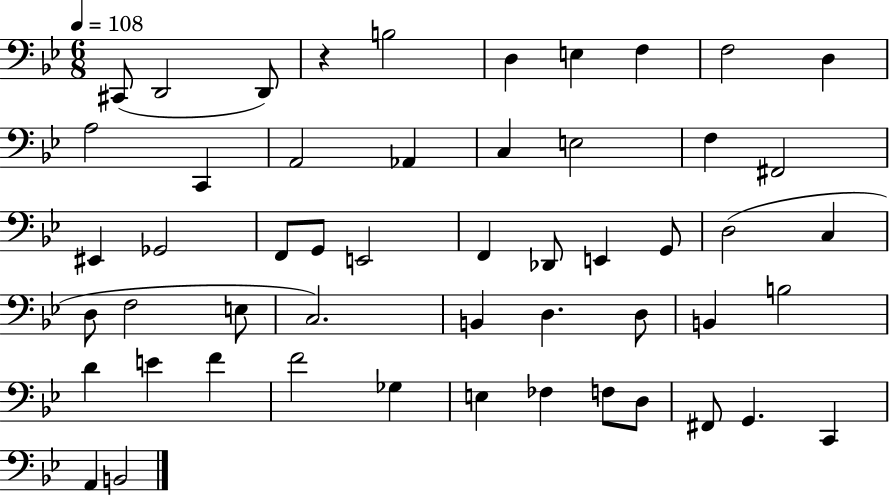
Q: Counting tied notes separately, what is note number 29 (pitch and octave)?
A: D3